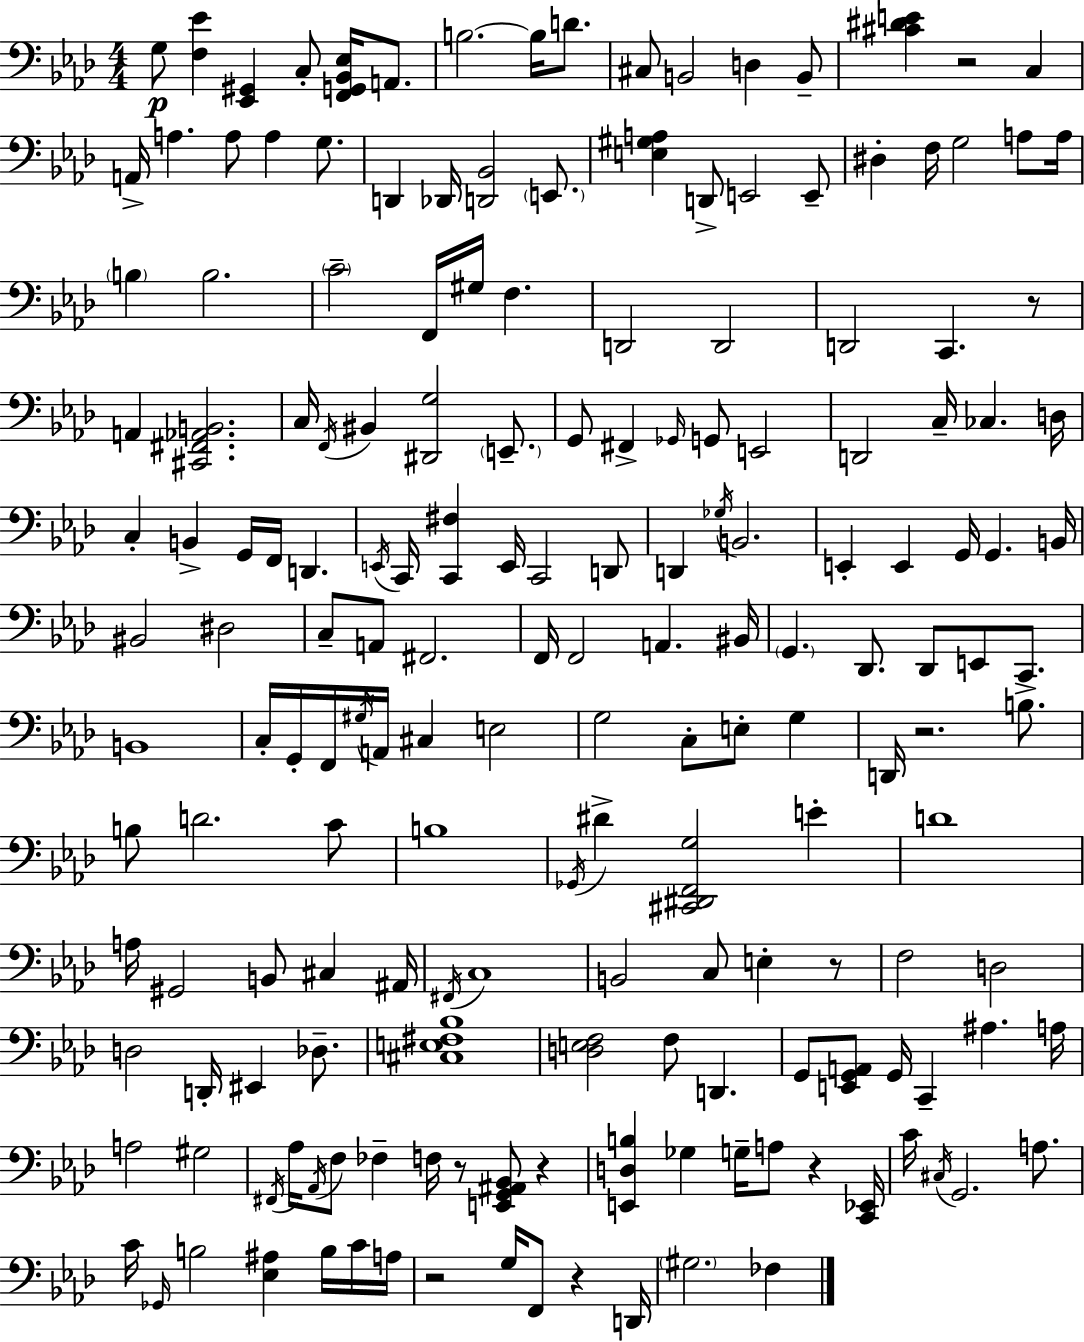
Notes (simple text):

G3/e [F3,Eb4]/q [Eb2,G#2]/q C3/e [F2,G2,Bb2,Eb3]/s A2/e. B3/h. B3/s D4/e. C#3/e B2/h D3/q B2/e [C#4,D#4,E4]/q R/h C3/q A2/s A3/q. A3/e A3/q G3/e. D2/q Db2/s [D2,Bb2]/h E2/e. [E3,G#3,A3]/q D2/e E2/h E2/e D#3/q F3/s G3/h A3/e A3/s B3/q B3/h. C4/h F2/s G#3/s F3/q. D2/h D2/h D2/h C2/q. R/e A2/q [C#2,F#2,Ab2,B2]/h. C3/s {F2/s} B#2/q [D#2,G3]/h E2/e. G2/e F#2/q {Gb2/s} G2/e E2/h D2/h C3/s Cb3/q. D3/s C3/q B2/q G2/s F2/s D2/q. {E2/s} C2/s [C2,F#3]/q E2/s C2/h D2/e D2/q {Gb3/s} B2/h. E2/q E2/q G2/s G2/q. B2/s B#2/h D#3/h C3/e A2/e F#2/h. F2/s F2/h A2/q. B#2/s G2/q. Db2/e. Db2/e E2/e C2/e. B2/w C3/s G2/s F2/s {G#3/s} A2/s C#3/q E3/h G3/h C3/e E3/e G3/q D2/s R/h. B3/e. B3/e D4/h. C4/e B3/w {Gb2/s} D#4/q [C#2,D#2,F2,G3]/h E4/q D4/w A3/s G#2/h B2/e C#3/q A#2/s {F#2/s} C3/w B2/h C3/e E3/q R/e F3/h D3/h D3/h D2/s E#2/q Db3/e. [C#3,E3,F#3,Bb3]/w [D3,E3,F3]/h F3/e D2/q. G2/e [E2,G2,A2]/e G2/s C2/q A#3/q. A3/s A3/h G#3/h {F#2/s} Ab3/s {Ab2/s} F3/e Fb3/q F3/s R/e [E2,G2,A#2,Bb2]/e R/q [E2,D3,B3]/q Gb3/q G3/s A3/e R/q [C2,Eb2]/s C4/s {C#3/s} G2/h. A3/e. C4/s {Gb2/s} B3/h [Eb3,A#3]/q B3/s C4/s A3/s R/h G3/s F2/e R/q D2/s G#3/h. Fb3/q